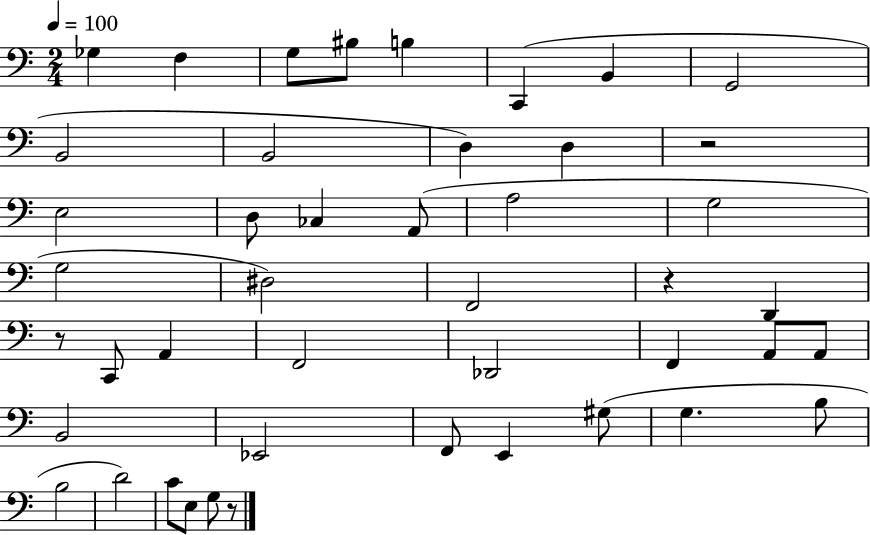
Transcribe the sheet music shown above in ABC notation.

X:1
T:
M:2/4
L:1/8
Q:1/4=100
K:C clef=bass
_G,2 F,2 | G, ^B, =B,2 | (C,,2 B,,2 | G,,4 |
B,,4 | B,,4 | D,2) D,2 | z4 |
E,4 | D, _C,2 (A,, | A,4 | G,4 |
G,4 | ^D,4) | F,,4 | z2 D,,2 |
z C,, A,,2 | F,,4 | _D,,4 | F,,2 A,, A,, |
B,,4 | _E,,4 | F,, E,,2 (^G, | G,3 B, |
B,4 | D4) | C E, G, z |]